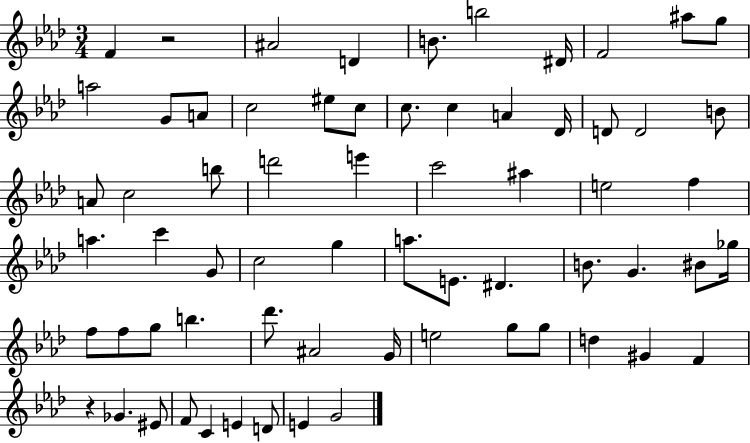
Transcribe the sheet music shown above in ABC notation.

X:1
T:
M:3/4
L:1/8
K:Ab
F2 z4 | ^A4 =D2 | =B3/2 =b4 ^D/2 | F4 ^a g |
=a4 G =A | c4 ^e c | c3/2 c2 =A2 D/2 | =D =D4 =B |
=A c4 =b | =d'4 =e'2 | c'4 ^a2 | =e4 f2 |
=a3 c'2 G | c4 g2 | =a3/2 =E3/2 ^D3 | =B3/2 G3 ^B _g/2 |
f f g =b3 | d'3/2 ^A4 G/2 | =e4 g g | =d2 ^G2 F2 |
z2 _G3 ^E | F C2 =E2 =D | =E2 G4 |]